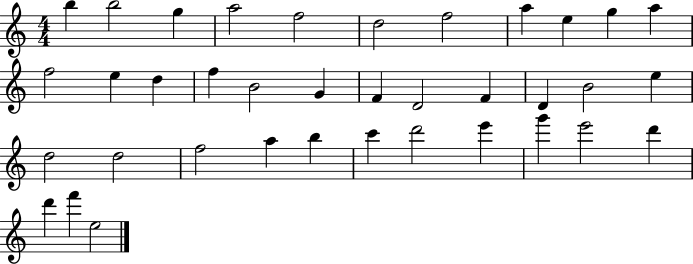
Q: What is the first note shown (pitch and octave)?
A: B5